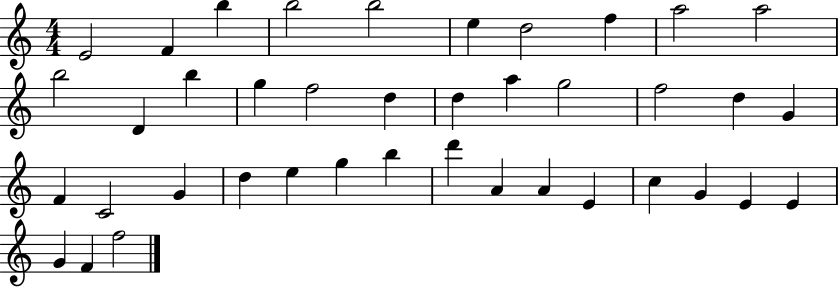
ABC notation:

X:1
T:
M:4/4
L:1/8
K:C
E4 F2 b2 | b4 b4 | e2 d4 f2 | a4 a4 |
b4 D2 b2 | g2 f4 d2 | d2 a2 g4 | f4 d2 G2 |
F2 C4 G2 | d2 e2 g2 b2 | d'2 A2 A2 E2 | c2 G2 E2 E2 |
G2 F2 f4 |]